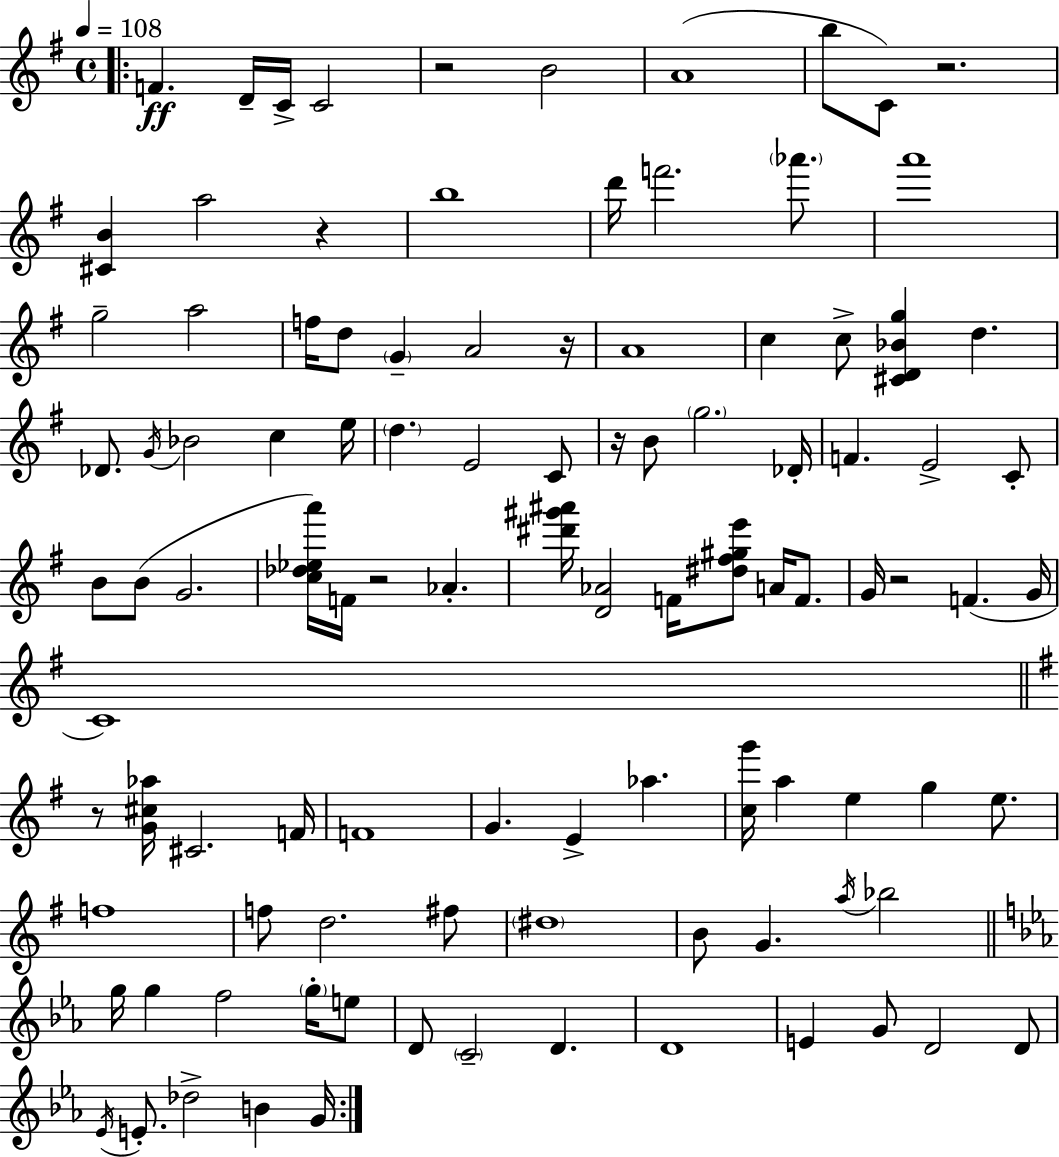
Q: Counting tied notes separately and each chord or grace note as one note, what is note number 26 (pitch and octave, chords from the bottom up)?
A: D5